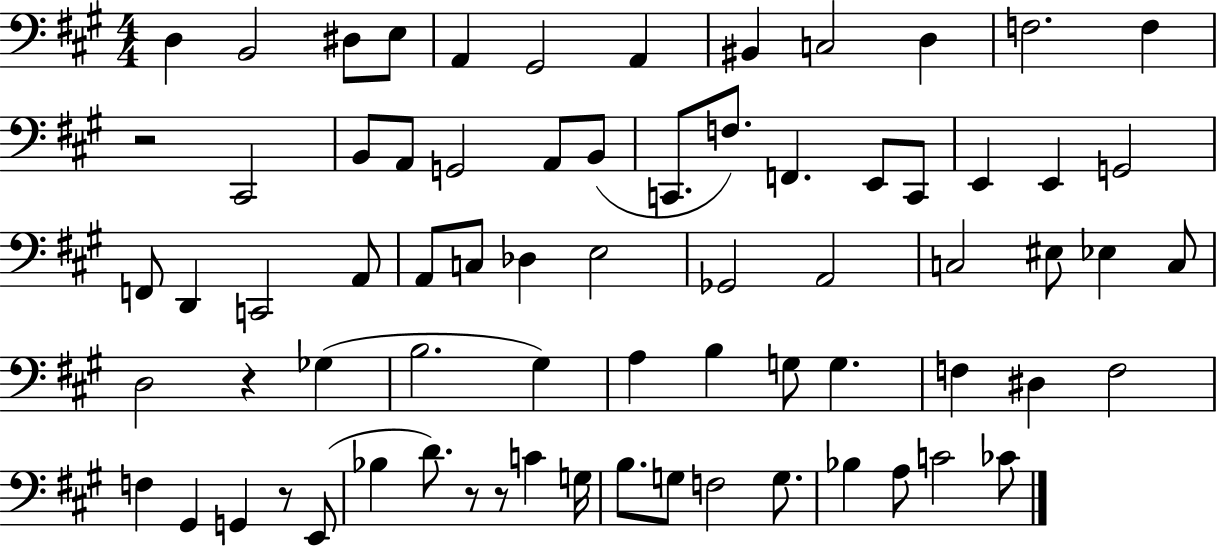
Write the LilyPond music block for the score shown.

{
  \clef bass
  \numericTimeSignature
  \time 4/4
  \key a \major
  d4 b,2 dis8 e8 | a,4 gis,2 a,4 | bis,4 c2 d4 | f2. f4 | \break r2 cis,2 | b,8 a,8 g,2 a,8 b,8( | c,8. f8.) f,4. e,8 c,8 | e,4 e,4 g,2 | \break f,8 d,4 c,2 a,8 | a,8 c8 des4 e2 | ges,2 a,2 | c2 eis8 ees4 c8 | \break d2 r4 ges4( | b2. gis4) | a4 b4 g8 g4. | f4 dis4 f2 | \break f4 gis,4 g,4 r8 e,8( | bes4 d'8.) r8 r8 c'4 g16 | b8. g8 f2 g8. | bes4 a8 c'2 ces'8 | \break \bar "|."
}